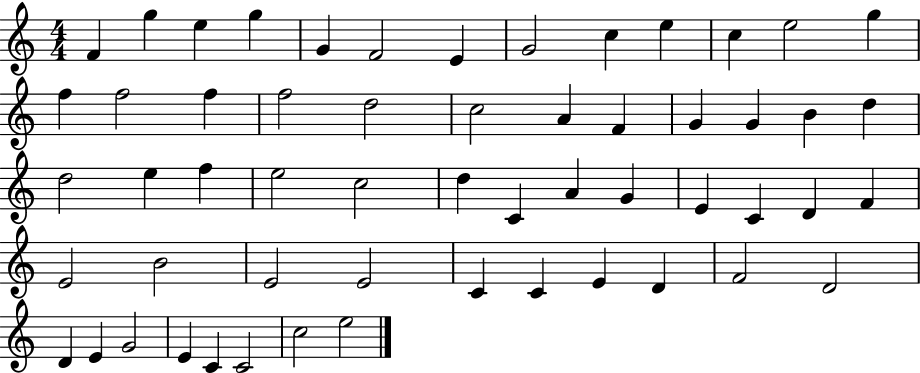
X:1
T:
M:4/4
L:1/8
K:C
F2 g2 e2 g2 | G2 F4 E2 | G4 c2 e2 | c2 e4 g2 |
f2 f4 f2 | f4 d4 | c4 A2 F2 | G2 G2 B2 d2 |
d4 e2 f2 | e4 c4 | d2 C2 A2 G2 | E2 C2 D2 F2 |
E4 B4 | E4 E4 | C2 C2 E2 D2 | F4 D4 |
D2 E2 G4 | E2 C2 C4 | c4 e4 |]